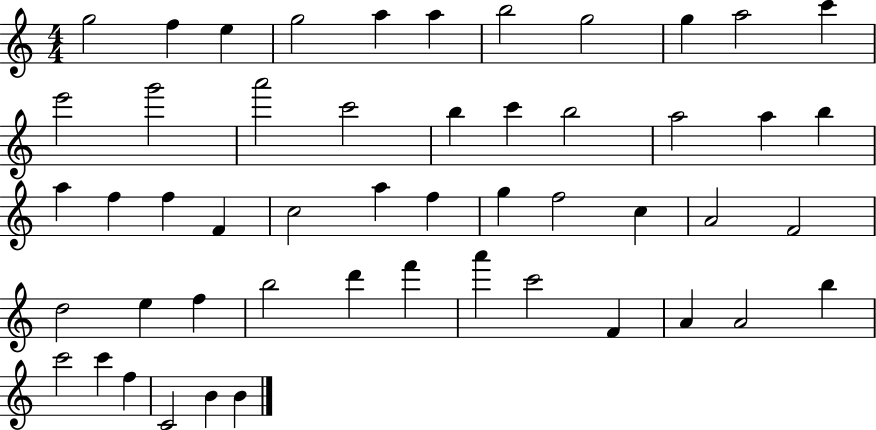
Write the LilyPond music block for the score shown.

{
  \clef treble
  \numericTimeSignature
  \time 4/4
  \key c \major
  g''2 f''4 e''4 | g''2 a''4 a''4 | b''2 g''2 | g''4 a''2 c'''4 | \break e'''2 g'''2 | a'''2 c'''2 | b''4 c'''4 b''2 | a''2 a''4 b''4 | \break a''4 f''4 f''4 f'4 | c''2 a''4 f''4 | g''4 f''2 c''4 | a'2 f'2 | \break d''2 e''4 f''4 | b''2 d'''4 f'''4 | a'''4 c'''2 f'4 | a'4 a'2 b''4 | \break c'''2 c'''4 f''4 | c'2 b'4 b'4 | \bar "|."
}